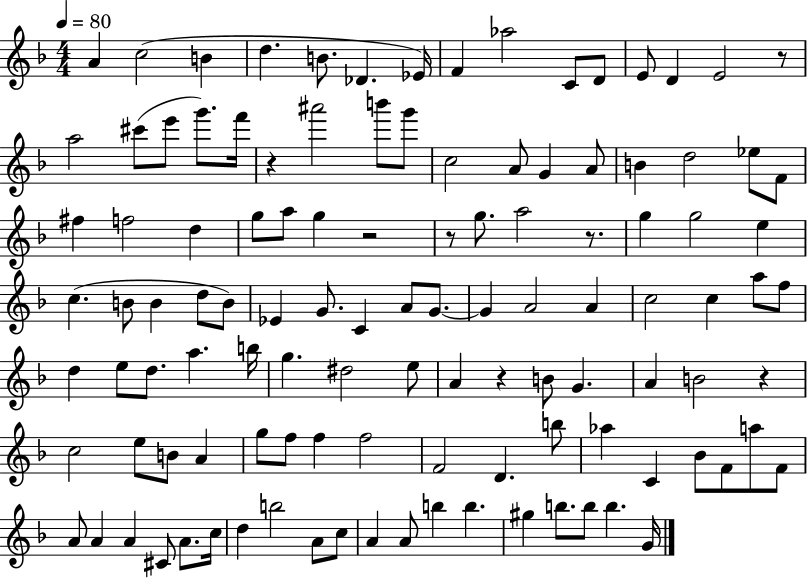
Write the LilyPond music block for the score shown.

{
  \clef treble
  \numericTimeSignature
  \time 4/4
  \key f \major
  \tempo 4 = 80
  a'4 c''2( b'4 | d''4. b'8. des'4. ees'16) | f'4 aes''2 c'8 d'8 | e'8 d'4 e'2 r8 | \break a''2 cis'''8( e'''8 g'''8.) f'''16 | r4 ais'''2 b'''8 g'''8 | c''2 a'8 g'4 a'8 | b'4 d''2 ees''8 f'8 | \break fis''4 f''2 d''4 | g''8 a''8 g''4 r2 | r8 g''8. a''2 r8. | g''4 g''2 e''4 | \break c''4.( b'8 b'4 d''8 b'8) | ees'4 g'8. c'4 a'8 g'8.~ | g'4 a'2 a'4 | c''2 c''4 a''8 f''8 | \break d''4 e''8 d''8. a''4. b''16 | g''4. dis''2 e''8 | a'4 r4 b'8 g'4. | a'4 b'2 r4 | \break c''2 e''8 b'8 a'4 | g''8 f''8 f''4 f''2 | f'2 d'4. b''8 | aes''4 c'4 bes'8 f'8 a''8 f'8 | \break a'8 a'4 a'4 cis'8 a'8. c''16 | d''4 b''2 a'8 c''8 | a'4 a'8 b''4 b''4. | gis''4 b''8. b''8 b''4. g'16 | \break \bar "|."
}